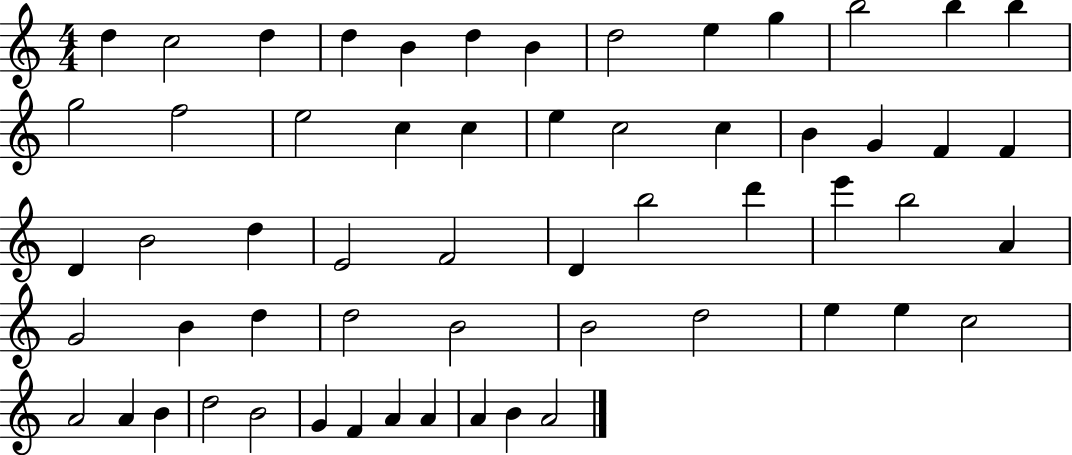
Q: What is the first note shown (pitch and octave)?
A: D5